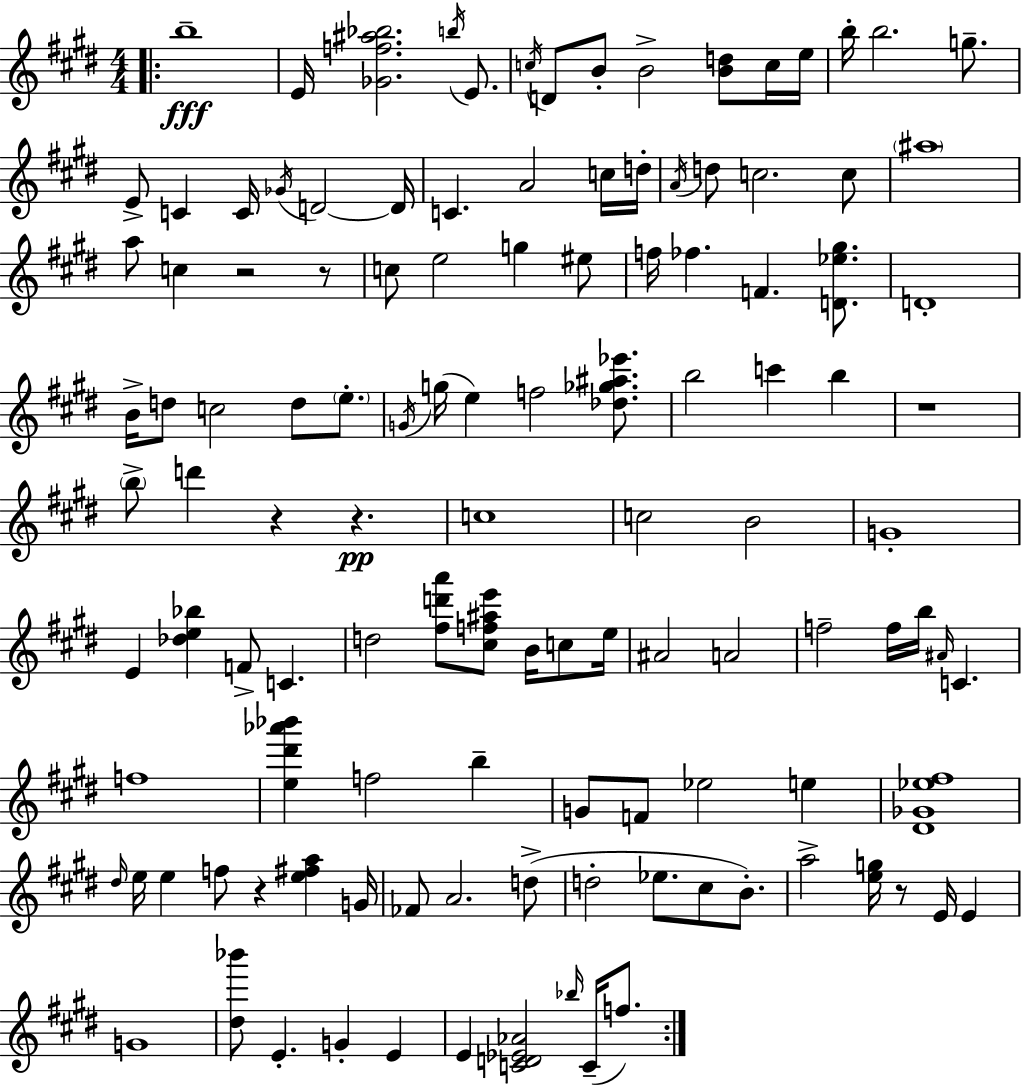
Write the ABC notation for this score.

X:1
T:
M:4/4
L:1/8
K:E
|: !fff!!tenuto!b8 | E/2 [_G=f^a_b]6 {/=b/2} E3/2 | {/=c/2} =D .B !accent!B4 [B=d] =c/2 e/2 | .b/2 b6 !tenuto!=g3/2 |
!accent!E =C2 =C/2 {/_G/2} =D4- =D/2 | =C3 A4 =c/2 .=d/2 | {/A/2} =d =c6 =c | ^a8 |
a =c2 z4 z | =c e4 =g2 ^e | =f/2 _f3 =F3 [=D_eg]3/2 | .=D8 |
!accent!B/2 =d =c4 =d .e3/2 | {/=G/2} (=g/2 e2) =f4 [_d_g^a_e']3/2 | b4 =c'2 b2 | z8 |
!accent!b =d'2 z2 !pp!z3 | =c8 | =c4 B4 | .=G8 |
E2 [_de_b]2 !accent!=F =C3 | =d4 [f=d'a'] [c=f^ae'] B/2 =c e/2 | ^A4 =A4 | !tenuto!=f4 =f/2 b/2 {^A/2} =C3 |
=f8 | [ed'_a'_b']2 =f4 !tenuto!=b2 | =G =F _e4 =e2 | [D_G_ef]8 |
{d/2} e/2 e2 =f z2 [e^fa]2 =G/2 | _F A6 (!accent!=d | .=d4 _e3/2 c .B3/2) | !accent!a4 [e=g]/2 z E/2 E2 |
=G8 | [d_b'] .E3 .=G2 E2 | E2 [=C=D_E_A]4 {_b/2} (!tenuto!=C/2 =f3/2) :|